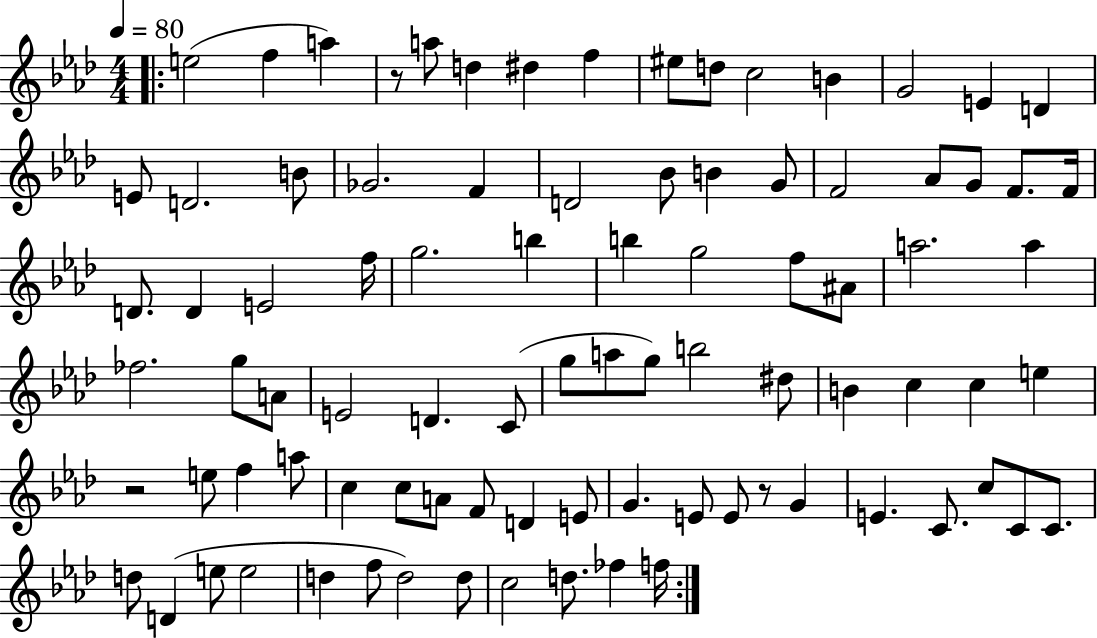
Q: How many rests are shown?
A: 3